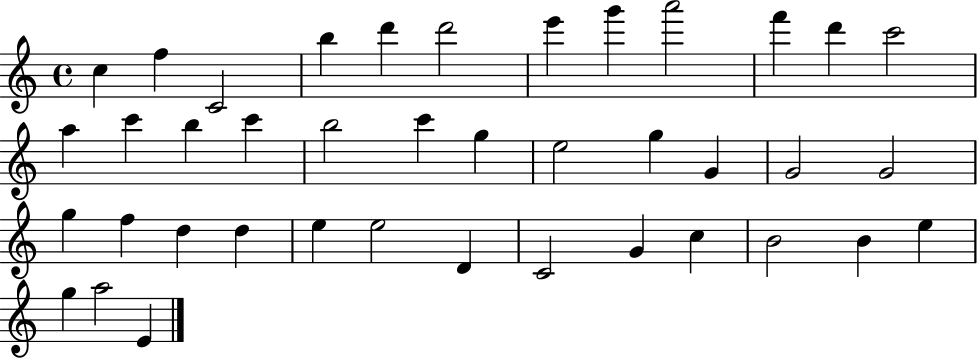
C5/q F5/q C4/h B5/q D6/q D6/h E6/q G6/q A6/h F6/q D6/q C6/h A5/q C6/q B5/q C6/q B5/h C6/q G5/q E5/h G5/q G4/q G4/h G4/h G5/q F5/q D5/q D5/q E5/q E5/h D4/q C4/h G4/q C5/q B4/h B4/q E5/q G5/q A5/h E4/q